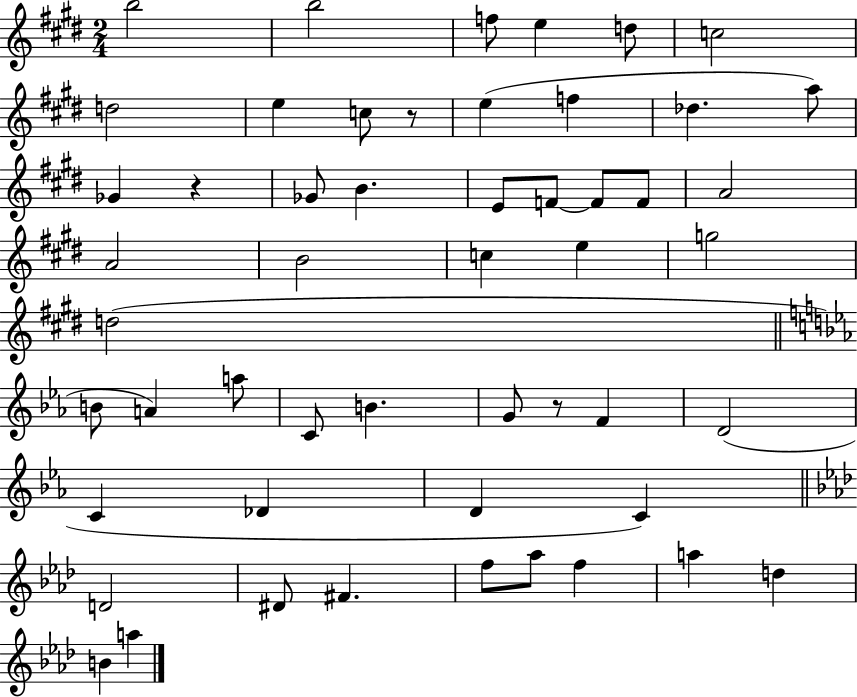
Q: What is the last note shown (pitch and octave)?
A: A5